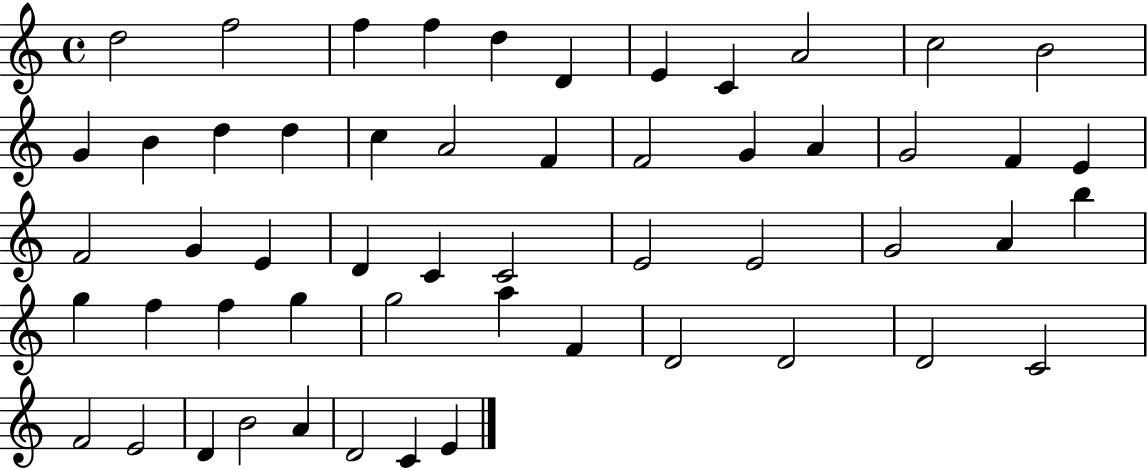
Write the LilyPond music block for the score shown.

{
  \clef treble
  \time 4/4
  \defaultTimeSignature
  \key c \major
  d''2 f''2 | f''4 f''4 d''4 d'4 | e'4 c'4 a'2 | c''2 b'2 | \break g'4 b'4 d''4 d''4 | c''4 a'2 f'4 | f'2 g'4 a'4 | g'2 f'4 e'4 | \break f'2 g'4 e'4 | d'4 c'4 c'2 | e'2 e'2 | g'2 a'4 b''4 | \break g''4 f''4 f''4 g''4 | g''2 a''4 f'4 | d'2 d'2 | d'2 c'2 | \break f'2 e'2 | d'4 b'2 a'4 | d'2 c'4 e'4 | \bar "|."
}